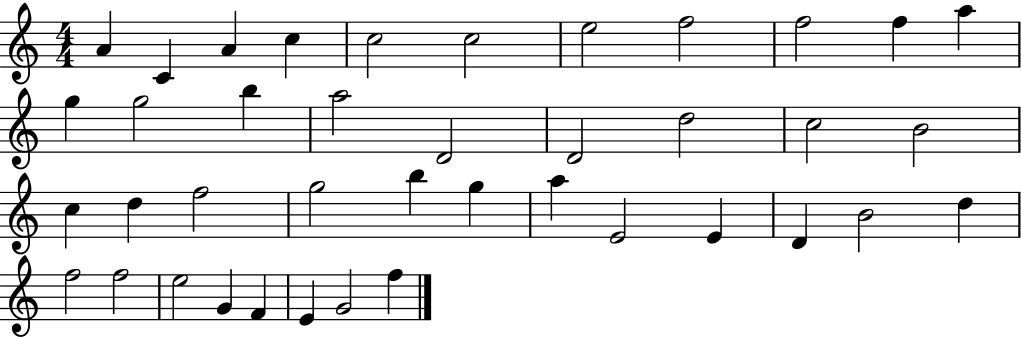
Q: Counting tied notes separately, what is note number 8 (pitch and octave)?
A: F5